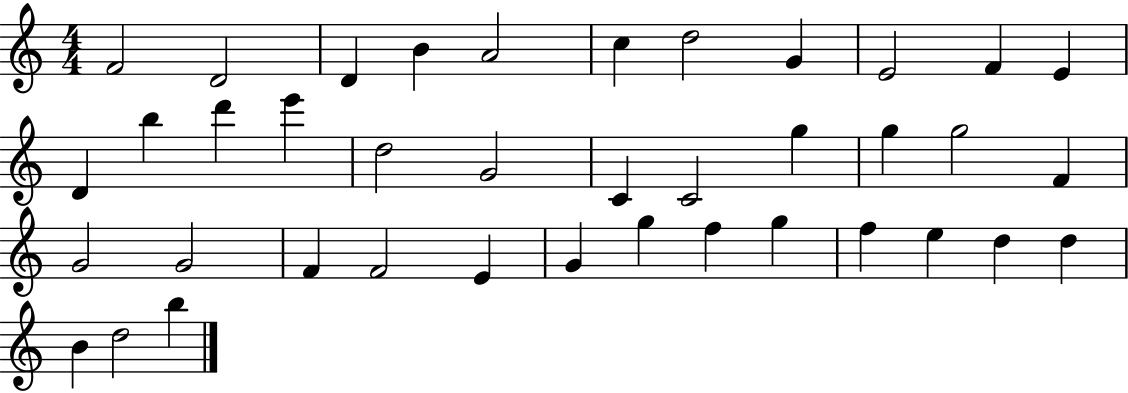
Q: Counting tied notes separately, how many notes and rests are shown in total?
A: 39